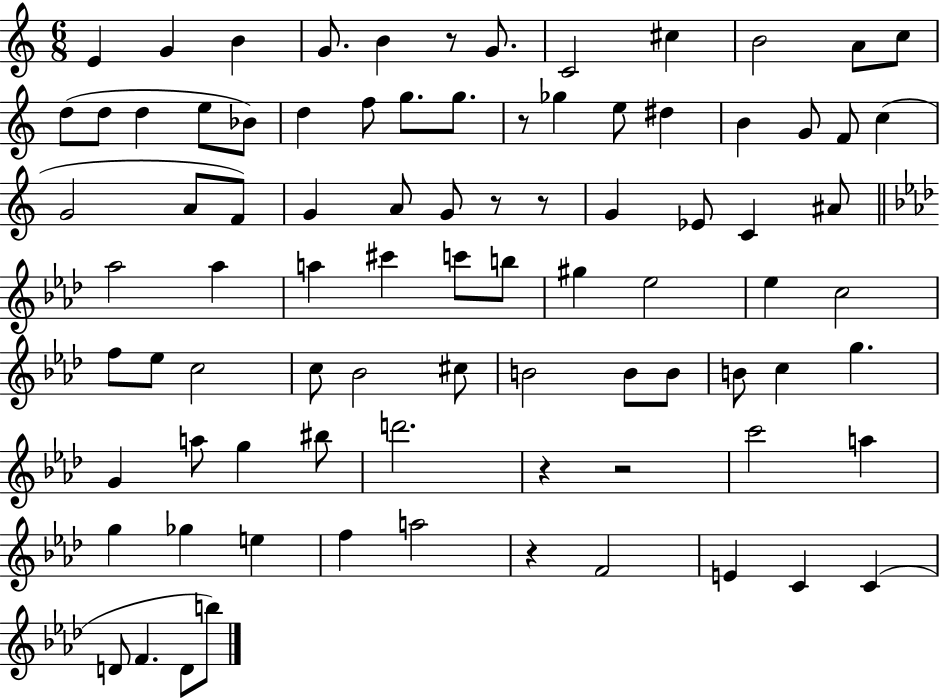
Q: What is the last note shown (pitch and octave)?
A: B5